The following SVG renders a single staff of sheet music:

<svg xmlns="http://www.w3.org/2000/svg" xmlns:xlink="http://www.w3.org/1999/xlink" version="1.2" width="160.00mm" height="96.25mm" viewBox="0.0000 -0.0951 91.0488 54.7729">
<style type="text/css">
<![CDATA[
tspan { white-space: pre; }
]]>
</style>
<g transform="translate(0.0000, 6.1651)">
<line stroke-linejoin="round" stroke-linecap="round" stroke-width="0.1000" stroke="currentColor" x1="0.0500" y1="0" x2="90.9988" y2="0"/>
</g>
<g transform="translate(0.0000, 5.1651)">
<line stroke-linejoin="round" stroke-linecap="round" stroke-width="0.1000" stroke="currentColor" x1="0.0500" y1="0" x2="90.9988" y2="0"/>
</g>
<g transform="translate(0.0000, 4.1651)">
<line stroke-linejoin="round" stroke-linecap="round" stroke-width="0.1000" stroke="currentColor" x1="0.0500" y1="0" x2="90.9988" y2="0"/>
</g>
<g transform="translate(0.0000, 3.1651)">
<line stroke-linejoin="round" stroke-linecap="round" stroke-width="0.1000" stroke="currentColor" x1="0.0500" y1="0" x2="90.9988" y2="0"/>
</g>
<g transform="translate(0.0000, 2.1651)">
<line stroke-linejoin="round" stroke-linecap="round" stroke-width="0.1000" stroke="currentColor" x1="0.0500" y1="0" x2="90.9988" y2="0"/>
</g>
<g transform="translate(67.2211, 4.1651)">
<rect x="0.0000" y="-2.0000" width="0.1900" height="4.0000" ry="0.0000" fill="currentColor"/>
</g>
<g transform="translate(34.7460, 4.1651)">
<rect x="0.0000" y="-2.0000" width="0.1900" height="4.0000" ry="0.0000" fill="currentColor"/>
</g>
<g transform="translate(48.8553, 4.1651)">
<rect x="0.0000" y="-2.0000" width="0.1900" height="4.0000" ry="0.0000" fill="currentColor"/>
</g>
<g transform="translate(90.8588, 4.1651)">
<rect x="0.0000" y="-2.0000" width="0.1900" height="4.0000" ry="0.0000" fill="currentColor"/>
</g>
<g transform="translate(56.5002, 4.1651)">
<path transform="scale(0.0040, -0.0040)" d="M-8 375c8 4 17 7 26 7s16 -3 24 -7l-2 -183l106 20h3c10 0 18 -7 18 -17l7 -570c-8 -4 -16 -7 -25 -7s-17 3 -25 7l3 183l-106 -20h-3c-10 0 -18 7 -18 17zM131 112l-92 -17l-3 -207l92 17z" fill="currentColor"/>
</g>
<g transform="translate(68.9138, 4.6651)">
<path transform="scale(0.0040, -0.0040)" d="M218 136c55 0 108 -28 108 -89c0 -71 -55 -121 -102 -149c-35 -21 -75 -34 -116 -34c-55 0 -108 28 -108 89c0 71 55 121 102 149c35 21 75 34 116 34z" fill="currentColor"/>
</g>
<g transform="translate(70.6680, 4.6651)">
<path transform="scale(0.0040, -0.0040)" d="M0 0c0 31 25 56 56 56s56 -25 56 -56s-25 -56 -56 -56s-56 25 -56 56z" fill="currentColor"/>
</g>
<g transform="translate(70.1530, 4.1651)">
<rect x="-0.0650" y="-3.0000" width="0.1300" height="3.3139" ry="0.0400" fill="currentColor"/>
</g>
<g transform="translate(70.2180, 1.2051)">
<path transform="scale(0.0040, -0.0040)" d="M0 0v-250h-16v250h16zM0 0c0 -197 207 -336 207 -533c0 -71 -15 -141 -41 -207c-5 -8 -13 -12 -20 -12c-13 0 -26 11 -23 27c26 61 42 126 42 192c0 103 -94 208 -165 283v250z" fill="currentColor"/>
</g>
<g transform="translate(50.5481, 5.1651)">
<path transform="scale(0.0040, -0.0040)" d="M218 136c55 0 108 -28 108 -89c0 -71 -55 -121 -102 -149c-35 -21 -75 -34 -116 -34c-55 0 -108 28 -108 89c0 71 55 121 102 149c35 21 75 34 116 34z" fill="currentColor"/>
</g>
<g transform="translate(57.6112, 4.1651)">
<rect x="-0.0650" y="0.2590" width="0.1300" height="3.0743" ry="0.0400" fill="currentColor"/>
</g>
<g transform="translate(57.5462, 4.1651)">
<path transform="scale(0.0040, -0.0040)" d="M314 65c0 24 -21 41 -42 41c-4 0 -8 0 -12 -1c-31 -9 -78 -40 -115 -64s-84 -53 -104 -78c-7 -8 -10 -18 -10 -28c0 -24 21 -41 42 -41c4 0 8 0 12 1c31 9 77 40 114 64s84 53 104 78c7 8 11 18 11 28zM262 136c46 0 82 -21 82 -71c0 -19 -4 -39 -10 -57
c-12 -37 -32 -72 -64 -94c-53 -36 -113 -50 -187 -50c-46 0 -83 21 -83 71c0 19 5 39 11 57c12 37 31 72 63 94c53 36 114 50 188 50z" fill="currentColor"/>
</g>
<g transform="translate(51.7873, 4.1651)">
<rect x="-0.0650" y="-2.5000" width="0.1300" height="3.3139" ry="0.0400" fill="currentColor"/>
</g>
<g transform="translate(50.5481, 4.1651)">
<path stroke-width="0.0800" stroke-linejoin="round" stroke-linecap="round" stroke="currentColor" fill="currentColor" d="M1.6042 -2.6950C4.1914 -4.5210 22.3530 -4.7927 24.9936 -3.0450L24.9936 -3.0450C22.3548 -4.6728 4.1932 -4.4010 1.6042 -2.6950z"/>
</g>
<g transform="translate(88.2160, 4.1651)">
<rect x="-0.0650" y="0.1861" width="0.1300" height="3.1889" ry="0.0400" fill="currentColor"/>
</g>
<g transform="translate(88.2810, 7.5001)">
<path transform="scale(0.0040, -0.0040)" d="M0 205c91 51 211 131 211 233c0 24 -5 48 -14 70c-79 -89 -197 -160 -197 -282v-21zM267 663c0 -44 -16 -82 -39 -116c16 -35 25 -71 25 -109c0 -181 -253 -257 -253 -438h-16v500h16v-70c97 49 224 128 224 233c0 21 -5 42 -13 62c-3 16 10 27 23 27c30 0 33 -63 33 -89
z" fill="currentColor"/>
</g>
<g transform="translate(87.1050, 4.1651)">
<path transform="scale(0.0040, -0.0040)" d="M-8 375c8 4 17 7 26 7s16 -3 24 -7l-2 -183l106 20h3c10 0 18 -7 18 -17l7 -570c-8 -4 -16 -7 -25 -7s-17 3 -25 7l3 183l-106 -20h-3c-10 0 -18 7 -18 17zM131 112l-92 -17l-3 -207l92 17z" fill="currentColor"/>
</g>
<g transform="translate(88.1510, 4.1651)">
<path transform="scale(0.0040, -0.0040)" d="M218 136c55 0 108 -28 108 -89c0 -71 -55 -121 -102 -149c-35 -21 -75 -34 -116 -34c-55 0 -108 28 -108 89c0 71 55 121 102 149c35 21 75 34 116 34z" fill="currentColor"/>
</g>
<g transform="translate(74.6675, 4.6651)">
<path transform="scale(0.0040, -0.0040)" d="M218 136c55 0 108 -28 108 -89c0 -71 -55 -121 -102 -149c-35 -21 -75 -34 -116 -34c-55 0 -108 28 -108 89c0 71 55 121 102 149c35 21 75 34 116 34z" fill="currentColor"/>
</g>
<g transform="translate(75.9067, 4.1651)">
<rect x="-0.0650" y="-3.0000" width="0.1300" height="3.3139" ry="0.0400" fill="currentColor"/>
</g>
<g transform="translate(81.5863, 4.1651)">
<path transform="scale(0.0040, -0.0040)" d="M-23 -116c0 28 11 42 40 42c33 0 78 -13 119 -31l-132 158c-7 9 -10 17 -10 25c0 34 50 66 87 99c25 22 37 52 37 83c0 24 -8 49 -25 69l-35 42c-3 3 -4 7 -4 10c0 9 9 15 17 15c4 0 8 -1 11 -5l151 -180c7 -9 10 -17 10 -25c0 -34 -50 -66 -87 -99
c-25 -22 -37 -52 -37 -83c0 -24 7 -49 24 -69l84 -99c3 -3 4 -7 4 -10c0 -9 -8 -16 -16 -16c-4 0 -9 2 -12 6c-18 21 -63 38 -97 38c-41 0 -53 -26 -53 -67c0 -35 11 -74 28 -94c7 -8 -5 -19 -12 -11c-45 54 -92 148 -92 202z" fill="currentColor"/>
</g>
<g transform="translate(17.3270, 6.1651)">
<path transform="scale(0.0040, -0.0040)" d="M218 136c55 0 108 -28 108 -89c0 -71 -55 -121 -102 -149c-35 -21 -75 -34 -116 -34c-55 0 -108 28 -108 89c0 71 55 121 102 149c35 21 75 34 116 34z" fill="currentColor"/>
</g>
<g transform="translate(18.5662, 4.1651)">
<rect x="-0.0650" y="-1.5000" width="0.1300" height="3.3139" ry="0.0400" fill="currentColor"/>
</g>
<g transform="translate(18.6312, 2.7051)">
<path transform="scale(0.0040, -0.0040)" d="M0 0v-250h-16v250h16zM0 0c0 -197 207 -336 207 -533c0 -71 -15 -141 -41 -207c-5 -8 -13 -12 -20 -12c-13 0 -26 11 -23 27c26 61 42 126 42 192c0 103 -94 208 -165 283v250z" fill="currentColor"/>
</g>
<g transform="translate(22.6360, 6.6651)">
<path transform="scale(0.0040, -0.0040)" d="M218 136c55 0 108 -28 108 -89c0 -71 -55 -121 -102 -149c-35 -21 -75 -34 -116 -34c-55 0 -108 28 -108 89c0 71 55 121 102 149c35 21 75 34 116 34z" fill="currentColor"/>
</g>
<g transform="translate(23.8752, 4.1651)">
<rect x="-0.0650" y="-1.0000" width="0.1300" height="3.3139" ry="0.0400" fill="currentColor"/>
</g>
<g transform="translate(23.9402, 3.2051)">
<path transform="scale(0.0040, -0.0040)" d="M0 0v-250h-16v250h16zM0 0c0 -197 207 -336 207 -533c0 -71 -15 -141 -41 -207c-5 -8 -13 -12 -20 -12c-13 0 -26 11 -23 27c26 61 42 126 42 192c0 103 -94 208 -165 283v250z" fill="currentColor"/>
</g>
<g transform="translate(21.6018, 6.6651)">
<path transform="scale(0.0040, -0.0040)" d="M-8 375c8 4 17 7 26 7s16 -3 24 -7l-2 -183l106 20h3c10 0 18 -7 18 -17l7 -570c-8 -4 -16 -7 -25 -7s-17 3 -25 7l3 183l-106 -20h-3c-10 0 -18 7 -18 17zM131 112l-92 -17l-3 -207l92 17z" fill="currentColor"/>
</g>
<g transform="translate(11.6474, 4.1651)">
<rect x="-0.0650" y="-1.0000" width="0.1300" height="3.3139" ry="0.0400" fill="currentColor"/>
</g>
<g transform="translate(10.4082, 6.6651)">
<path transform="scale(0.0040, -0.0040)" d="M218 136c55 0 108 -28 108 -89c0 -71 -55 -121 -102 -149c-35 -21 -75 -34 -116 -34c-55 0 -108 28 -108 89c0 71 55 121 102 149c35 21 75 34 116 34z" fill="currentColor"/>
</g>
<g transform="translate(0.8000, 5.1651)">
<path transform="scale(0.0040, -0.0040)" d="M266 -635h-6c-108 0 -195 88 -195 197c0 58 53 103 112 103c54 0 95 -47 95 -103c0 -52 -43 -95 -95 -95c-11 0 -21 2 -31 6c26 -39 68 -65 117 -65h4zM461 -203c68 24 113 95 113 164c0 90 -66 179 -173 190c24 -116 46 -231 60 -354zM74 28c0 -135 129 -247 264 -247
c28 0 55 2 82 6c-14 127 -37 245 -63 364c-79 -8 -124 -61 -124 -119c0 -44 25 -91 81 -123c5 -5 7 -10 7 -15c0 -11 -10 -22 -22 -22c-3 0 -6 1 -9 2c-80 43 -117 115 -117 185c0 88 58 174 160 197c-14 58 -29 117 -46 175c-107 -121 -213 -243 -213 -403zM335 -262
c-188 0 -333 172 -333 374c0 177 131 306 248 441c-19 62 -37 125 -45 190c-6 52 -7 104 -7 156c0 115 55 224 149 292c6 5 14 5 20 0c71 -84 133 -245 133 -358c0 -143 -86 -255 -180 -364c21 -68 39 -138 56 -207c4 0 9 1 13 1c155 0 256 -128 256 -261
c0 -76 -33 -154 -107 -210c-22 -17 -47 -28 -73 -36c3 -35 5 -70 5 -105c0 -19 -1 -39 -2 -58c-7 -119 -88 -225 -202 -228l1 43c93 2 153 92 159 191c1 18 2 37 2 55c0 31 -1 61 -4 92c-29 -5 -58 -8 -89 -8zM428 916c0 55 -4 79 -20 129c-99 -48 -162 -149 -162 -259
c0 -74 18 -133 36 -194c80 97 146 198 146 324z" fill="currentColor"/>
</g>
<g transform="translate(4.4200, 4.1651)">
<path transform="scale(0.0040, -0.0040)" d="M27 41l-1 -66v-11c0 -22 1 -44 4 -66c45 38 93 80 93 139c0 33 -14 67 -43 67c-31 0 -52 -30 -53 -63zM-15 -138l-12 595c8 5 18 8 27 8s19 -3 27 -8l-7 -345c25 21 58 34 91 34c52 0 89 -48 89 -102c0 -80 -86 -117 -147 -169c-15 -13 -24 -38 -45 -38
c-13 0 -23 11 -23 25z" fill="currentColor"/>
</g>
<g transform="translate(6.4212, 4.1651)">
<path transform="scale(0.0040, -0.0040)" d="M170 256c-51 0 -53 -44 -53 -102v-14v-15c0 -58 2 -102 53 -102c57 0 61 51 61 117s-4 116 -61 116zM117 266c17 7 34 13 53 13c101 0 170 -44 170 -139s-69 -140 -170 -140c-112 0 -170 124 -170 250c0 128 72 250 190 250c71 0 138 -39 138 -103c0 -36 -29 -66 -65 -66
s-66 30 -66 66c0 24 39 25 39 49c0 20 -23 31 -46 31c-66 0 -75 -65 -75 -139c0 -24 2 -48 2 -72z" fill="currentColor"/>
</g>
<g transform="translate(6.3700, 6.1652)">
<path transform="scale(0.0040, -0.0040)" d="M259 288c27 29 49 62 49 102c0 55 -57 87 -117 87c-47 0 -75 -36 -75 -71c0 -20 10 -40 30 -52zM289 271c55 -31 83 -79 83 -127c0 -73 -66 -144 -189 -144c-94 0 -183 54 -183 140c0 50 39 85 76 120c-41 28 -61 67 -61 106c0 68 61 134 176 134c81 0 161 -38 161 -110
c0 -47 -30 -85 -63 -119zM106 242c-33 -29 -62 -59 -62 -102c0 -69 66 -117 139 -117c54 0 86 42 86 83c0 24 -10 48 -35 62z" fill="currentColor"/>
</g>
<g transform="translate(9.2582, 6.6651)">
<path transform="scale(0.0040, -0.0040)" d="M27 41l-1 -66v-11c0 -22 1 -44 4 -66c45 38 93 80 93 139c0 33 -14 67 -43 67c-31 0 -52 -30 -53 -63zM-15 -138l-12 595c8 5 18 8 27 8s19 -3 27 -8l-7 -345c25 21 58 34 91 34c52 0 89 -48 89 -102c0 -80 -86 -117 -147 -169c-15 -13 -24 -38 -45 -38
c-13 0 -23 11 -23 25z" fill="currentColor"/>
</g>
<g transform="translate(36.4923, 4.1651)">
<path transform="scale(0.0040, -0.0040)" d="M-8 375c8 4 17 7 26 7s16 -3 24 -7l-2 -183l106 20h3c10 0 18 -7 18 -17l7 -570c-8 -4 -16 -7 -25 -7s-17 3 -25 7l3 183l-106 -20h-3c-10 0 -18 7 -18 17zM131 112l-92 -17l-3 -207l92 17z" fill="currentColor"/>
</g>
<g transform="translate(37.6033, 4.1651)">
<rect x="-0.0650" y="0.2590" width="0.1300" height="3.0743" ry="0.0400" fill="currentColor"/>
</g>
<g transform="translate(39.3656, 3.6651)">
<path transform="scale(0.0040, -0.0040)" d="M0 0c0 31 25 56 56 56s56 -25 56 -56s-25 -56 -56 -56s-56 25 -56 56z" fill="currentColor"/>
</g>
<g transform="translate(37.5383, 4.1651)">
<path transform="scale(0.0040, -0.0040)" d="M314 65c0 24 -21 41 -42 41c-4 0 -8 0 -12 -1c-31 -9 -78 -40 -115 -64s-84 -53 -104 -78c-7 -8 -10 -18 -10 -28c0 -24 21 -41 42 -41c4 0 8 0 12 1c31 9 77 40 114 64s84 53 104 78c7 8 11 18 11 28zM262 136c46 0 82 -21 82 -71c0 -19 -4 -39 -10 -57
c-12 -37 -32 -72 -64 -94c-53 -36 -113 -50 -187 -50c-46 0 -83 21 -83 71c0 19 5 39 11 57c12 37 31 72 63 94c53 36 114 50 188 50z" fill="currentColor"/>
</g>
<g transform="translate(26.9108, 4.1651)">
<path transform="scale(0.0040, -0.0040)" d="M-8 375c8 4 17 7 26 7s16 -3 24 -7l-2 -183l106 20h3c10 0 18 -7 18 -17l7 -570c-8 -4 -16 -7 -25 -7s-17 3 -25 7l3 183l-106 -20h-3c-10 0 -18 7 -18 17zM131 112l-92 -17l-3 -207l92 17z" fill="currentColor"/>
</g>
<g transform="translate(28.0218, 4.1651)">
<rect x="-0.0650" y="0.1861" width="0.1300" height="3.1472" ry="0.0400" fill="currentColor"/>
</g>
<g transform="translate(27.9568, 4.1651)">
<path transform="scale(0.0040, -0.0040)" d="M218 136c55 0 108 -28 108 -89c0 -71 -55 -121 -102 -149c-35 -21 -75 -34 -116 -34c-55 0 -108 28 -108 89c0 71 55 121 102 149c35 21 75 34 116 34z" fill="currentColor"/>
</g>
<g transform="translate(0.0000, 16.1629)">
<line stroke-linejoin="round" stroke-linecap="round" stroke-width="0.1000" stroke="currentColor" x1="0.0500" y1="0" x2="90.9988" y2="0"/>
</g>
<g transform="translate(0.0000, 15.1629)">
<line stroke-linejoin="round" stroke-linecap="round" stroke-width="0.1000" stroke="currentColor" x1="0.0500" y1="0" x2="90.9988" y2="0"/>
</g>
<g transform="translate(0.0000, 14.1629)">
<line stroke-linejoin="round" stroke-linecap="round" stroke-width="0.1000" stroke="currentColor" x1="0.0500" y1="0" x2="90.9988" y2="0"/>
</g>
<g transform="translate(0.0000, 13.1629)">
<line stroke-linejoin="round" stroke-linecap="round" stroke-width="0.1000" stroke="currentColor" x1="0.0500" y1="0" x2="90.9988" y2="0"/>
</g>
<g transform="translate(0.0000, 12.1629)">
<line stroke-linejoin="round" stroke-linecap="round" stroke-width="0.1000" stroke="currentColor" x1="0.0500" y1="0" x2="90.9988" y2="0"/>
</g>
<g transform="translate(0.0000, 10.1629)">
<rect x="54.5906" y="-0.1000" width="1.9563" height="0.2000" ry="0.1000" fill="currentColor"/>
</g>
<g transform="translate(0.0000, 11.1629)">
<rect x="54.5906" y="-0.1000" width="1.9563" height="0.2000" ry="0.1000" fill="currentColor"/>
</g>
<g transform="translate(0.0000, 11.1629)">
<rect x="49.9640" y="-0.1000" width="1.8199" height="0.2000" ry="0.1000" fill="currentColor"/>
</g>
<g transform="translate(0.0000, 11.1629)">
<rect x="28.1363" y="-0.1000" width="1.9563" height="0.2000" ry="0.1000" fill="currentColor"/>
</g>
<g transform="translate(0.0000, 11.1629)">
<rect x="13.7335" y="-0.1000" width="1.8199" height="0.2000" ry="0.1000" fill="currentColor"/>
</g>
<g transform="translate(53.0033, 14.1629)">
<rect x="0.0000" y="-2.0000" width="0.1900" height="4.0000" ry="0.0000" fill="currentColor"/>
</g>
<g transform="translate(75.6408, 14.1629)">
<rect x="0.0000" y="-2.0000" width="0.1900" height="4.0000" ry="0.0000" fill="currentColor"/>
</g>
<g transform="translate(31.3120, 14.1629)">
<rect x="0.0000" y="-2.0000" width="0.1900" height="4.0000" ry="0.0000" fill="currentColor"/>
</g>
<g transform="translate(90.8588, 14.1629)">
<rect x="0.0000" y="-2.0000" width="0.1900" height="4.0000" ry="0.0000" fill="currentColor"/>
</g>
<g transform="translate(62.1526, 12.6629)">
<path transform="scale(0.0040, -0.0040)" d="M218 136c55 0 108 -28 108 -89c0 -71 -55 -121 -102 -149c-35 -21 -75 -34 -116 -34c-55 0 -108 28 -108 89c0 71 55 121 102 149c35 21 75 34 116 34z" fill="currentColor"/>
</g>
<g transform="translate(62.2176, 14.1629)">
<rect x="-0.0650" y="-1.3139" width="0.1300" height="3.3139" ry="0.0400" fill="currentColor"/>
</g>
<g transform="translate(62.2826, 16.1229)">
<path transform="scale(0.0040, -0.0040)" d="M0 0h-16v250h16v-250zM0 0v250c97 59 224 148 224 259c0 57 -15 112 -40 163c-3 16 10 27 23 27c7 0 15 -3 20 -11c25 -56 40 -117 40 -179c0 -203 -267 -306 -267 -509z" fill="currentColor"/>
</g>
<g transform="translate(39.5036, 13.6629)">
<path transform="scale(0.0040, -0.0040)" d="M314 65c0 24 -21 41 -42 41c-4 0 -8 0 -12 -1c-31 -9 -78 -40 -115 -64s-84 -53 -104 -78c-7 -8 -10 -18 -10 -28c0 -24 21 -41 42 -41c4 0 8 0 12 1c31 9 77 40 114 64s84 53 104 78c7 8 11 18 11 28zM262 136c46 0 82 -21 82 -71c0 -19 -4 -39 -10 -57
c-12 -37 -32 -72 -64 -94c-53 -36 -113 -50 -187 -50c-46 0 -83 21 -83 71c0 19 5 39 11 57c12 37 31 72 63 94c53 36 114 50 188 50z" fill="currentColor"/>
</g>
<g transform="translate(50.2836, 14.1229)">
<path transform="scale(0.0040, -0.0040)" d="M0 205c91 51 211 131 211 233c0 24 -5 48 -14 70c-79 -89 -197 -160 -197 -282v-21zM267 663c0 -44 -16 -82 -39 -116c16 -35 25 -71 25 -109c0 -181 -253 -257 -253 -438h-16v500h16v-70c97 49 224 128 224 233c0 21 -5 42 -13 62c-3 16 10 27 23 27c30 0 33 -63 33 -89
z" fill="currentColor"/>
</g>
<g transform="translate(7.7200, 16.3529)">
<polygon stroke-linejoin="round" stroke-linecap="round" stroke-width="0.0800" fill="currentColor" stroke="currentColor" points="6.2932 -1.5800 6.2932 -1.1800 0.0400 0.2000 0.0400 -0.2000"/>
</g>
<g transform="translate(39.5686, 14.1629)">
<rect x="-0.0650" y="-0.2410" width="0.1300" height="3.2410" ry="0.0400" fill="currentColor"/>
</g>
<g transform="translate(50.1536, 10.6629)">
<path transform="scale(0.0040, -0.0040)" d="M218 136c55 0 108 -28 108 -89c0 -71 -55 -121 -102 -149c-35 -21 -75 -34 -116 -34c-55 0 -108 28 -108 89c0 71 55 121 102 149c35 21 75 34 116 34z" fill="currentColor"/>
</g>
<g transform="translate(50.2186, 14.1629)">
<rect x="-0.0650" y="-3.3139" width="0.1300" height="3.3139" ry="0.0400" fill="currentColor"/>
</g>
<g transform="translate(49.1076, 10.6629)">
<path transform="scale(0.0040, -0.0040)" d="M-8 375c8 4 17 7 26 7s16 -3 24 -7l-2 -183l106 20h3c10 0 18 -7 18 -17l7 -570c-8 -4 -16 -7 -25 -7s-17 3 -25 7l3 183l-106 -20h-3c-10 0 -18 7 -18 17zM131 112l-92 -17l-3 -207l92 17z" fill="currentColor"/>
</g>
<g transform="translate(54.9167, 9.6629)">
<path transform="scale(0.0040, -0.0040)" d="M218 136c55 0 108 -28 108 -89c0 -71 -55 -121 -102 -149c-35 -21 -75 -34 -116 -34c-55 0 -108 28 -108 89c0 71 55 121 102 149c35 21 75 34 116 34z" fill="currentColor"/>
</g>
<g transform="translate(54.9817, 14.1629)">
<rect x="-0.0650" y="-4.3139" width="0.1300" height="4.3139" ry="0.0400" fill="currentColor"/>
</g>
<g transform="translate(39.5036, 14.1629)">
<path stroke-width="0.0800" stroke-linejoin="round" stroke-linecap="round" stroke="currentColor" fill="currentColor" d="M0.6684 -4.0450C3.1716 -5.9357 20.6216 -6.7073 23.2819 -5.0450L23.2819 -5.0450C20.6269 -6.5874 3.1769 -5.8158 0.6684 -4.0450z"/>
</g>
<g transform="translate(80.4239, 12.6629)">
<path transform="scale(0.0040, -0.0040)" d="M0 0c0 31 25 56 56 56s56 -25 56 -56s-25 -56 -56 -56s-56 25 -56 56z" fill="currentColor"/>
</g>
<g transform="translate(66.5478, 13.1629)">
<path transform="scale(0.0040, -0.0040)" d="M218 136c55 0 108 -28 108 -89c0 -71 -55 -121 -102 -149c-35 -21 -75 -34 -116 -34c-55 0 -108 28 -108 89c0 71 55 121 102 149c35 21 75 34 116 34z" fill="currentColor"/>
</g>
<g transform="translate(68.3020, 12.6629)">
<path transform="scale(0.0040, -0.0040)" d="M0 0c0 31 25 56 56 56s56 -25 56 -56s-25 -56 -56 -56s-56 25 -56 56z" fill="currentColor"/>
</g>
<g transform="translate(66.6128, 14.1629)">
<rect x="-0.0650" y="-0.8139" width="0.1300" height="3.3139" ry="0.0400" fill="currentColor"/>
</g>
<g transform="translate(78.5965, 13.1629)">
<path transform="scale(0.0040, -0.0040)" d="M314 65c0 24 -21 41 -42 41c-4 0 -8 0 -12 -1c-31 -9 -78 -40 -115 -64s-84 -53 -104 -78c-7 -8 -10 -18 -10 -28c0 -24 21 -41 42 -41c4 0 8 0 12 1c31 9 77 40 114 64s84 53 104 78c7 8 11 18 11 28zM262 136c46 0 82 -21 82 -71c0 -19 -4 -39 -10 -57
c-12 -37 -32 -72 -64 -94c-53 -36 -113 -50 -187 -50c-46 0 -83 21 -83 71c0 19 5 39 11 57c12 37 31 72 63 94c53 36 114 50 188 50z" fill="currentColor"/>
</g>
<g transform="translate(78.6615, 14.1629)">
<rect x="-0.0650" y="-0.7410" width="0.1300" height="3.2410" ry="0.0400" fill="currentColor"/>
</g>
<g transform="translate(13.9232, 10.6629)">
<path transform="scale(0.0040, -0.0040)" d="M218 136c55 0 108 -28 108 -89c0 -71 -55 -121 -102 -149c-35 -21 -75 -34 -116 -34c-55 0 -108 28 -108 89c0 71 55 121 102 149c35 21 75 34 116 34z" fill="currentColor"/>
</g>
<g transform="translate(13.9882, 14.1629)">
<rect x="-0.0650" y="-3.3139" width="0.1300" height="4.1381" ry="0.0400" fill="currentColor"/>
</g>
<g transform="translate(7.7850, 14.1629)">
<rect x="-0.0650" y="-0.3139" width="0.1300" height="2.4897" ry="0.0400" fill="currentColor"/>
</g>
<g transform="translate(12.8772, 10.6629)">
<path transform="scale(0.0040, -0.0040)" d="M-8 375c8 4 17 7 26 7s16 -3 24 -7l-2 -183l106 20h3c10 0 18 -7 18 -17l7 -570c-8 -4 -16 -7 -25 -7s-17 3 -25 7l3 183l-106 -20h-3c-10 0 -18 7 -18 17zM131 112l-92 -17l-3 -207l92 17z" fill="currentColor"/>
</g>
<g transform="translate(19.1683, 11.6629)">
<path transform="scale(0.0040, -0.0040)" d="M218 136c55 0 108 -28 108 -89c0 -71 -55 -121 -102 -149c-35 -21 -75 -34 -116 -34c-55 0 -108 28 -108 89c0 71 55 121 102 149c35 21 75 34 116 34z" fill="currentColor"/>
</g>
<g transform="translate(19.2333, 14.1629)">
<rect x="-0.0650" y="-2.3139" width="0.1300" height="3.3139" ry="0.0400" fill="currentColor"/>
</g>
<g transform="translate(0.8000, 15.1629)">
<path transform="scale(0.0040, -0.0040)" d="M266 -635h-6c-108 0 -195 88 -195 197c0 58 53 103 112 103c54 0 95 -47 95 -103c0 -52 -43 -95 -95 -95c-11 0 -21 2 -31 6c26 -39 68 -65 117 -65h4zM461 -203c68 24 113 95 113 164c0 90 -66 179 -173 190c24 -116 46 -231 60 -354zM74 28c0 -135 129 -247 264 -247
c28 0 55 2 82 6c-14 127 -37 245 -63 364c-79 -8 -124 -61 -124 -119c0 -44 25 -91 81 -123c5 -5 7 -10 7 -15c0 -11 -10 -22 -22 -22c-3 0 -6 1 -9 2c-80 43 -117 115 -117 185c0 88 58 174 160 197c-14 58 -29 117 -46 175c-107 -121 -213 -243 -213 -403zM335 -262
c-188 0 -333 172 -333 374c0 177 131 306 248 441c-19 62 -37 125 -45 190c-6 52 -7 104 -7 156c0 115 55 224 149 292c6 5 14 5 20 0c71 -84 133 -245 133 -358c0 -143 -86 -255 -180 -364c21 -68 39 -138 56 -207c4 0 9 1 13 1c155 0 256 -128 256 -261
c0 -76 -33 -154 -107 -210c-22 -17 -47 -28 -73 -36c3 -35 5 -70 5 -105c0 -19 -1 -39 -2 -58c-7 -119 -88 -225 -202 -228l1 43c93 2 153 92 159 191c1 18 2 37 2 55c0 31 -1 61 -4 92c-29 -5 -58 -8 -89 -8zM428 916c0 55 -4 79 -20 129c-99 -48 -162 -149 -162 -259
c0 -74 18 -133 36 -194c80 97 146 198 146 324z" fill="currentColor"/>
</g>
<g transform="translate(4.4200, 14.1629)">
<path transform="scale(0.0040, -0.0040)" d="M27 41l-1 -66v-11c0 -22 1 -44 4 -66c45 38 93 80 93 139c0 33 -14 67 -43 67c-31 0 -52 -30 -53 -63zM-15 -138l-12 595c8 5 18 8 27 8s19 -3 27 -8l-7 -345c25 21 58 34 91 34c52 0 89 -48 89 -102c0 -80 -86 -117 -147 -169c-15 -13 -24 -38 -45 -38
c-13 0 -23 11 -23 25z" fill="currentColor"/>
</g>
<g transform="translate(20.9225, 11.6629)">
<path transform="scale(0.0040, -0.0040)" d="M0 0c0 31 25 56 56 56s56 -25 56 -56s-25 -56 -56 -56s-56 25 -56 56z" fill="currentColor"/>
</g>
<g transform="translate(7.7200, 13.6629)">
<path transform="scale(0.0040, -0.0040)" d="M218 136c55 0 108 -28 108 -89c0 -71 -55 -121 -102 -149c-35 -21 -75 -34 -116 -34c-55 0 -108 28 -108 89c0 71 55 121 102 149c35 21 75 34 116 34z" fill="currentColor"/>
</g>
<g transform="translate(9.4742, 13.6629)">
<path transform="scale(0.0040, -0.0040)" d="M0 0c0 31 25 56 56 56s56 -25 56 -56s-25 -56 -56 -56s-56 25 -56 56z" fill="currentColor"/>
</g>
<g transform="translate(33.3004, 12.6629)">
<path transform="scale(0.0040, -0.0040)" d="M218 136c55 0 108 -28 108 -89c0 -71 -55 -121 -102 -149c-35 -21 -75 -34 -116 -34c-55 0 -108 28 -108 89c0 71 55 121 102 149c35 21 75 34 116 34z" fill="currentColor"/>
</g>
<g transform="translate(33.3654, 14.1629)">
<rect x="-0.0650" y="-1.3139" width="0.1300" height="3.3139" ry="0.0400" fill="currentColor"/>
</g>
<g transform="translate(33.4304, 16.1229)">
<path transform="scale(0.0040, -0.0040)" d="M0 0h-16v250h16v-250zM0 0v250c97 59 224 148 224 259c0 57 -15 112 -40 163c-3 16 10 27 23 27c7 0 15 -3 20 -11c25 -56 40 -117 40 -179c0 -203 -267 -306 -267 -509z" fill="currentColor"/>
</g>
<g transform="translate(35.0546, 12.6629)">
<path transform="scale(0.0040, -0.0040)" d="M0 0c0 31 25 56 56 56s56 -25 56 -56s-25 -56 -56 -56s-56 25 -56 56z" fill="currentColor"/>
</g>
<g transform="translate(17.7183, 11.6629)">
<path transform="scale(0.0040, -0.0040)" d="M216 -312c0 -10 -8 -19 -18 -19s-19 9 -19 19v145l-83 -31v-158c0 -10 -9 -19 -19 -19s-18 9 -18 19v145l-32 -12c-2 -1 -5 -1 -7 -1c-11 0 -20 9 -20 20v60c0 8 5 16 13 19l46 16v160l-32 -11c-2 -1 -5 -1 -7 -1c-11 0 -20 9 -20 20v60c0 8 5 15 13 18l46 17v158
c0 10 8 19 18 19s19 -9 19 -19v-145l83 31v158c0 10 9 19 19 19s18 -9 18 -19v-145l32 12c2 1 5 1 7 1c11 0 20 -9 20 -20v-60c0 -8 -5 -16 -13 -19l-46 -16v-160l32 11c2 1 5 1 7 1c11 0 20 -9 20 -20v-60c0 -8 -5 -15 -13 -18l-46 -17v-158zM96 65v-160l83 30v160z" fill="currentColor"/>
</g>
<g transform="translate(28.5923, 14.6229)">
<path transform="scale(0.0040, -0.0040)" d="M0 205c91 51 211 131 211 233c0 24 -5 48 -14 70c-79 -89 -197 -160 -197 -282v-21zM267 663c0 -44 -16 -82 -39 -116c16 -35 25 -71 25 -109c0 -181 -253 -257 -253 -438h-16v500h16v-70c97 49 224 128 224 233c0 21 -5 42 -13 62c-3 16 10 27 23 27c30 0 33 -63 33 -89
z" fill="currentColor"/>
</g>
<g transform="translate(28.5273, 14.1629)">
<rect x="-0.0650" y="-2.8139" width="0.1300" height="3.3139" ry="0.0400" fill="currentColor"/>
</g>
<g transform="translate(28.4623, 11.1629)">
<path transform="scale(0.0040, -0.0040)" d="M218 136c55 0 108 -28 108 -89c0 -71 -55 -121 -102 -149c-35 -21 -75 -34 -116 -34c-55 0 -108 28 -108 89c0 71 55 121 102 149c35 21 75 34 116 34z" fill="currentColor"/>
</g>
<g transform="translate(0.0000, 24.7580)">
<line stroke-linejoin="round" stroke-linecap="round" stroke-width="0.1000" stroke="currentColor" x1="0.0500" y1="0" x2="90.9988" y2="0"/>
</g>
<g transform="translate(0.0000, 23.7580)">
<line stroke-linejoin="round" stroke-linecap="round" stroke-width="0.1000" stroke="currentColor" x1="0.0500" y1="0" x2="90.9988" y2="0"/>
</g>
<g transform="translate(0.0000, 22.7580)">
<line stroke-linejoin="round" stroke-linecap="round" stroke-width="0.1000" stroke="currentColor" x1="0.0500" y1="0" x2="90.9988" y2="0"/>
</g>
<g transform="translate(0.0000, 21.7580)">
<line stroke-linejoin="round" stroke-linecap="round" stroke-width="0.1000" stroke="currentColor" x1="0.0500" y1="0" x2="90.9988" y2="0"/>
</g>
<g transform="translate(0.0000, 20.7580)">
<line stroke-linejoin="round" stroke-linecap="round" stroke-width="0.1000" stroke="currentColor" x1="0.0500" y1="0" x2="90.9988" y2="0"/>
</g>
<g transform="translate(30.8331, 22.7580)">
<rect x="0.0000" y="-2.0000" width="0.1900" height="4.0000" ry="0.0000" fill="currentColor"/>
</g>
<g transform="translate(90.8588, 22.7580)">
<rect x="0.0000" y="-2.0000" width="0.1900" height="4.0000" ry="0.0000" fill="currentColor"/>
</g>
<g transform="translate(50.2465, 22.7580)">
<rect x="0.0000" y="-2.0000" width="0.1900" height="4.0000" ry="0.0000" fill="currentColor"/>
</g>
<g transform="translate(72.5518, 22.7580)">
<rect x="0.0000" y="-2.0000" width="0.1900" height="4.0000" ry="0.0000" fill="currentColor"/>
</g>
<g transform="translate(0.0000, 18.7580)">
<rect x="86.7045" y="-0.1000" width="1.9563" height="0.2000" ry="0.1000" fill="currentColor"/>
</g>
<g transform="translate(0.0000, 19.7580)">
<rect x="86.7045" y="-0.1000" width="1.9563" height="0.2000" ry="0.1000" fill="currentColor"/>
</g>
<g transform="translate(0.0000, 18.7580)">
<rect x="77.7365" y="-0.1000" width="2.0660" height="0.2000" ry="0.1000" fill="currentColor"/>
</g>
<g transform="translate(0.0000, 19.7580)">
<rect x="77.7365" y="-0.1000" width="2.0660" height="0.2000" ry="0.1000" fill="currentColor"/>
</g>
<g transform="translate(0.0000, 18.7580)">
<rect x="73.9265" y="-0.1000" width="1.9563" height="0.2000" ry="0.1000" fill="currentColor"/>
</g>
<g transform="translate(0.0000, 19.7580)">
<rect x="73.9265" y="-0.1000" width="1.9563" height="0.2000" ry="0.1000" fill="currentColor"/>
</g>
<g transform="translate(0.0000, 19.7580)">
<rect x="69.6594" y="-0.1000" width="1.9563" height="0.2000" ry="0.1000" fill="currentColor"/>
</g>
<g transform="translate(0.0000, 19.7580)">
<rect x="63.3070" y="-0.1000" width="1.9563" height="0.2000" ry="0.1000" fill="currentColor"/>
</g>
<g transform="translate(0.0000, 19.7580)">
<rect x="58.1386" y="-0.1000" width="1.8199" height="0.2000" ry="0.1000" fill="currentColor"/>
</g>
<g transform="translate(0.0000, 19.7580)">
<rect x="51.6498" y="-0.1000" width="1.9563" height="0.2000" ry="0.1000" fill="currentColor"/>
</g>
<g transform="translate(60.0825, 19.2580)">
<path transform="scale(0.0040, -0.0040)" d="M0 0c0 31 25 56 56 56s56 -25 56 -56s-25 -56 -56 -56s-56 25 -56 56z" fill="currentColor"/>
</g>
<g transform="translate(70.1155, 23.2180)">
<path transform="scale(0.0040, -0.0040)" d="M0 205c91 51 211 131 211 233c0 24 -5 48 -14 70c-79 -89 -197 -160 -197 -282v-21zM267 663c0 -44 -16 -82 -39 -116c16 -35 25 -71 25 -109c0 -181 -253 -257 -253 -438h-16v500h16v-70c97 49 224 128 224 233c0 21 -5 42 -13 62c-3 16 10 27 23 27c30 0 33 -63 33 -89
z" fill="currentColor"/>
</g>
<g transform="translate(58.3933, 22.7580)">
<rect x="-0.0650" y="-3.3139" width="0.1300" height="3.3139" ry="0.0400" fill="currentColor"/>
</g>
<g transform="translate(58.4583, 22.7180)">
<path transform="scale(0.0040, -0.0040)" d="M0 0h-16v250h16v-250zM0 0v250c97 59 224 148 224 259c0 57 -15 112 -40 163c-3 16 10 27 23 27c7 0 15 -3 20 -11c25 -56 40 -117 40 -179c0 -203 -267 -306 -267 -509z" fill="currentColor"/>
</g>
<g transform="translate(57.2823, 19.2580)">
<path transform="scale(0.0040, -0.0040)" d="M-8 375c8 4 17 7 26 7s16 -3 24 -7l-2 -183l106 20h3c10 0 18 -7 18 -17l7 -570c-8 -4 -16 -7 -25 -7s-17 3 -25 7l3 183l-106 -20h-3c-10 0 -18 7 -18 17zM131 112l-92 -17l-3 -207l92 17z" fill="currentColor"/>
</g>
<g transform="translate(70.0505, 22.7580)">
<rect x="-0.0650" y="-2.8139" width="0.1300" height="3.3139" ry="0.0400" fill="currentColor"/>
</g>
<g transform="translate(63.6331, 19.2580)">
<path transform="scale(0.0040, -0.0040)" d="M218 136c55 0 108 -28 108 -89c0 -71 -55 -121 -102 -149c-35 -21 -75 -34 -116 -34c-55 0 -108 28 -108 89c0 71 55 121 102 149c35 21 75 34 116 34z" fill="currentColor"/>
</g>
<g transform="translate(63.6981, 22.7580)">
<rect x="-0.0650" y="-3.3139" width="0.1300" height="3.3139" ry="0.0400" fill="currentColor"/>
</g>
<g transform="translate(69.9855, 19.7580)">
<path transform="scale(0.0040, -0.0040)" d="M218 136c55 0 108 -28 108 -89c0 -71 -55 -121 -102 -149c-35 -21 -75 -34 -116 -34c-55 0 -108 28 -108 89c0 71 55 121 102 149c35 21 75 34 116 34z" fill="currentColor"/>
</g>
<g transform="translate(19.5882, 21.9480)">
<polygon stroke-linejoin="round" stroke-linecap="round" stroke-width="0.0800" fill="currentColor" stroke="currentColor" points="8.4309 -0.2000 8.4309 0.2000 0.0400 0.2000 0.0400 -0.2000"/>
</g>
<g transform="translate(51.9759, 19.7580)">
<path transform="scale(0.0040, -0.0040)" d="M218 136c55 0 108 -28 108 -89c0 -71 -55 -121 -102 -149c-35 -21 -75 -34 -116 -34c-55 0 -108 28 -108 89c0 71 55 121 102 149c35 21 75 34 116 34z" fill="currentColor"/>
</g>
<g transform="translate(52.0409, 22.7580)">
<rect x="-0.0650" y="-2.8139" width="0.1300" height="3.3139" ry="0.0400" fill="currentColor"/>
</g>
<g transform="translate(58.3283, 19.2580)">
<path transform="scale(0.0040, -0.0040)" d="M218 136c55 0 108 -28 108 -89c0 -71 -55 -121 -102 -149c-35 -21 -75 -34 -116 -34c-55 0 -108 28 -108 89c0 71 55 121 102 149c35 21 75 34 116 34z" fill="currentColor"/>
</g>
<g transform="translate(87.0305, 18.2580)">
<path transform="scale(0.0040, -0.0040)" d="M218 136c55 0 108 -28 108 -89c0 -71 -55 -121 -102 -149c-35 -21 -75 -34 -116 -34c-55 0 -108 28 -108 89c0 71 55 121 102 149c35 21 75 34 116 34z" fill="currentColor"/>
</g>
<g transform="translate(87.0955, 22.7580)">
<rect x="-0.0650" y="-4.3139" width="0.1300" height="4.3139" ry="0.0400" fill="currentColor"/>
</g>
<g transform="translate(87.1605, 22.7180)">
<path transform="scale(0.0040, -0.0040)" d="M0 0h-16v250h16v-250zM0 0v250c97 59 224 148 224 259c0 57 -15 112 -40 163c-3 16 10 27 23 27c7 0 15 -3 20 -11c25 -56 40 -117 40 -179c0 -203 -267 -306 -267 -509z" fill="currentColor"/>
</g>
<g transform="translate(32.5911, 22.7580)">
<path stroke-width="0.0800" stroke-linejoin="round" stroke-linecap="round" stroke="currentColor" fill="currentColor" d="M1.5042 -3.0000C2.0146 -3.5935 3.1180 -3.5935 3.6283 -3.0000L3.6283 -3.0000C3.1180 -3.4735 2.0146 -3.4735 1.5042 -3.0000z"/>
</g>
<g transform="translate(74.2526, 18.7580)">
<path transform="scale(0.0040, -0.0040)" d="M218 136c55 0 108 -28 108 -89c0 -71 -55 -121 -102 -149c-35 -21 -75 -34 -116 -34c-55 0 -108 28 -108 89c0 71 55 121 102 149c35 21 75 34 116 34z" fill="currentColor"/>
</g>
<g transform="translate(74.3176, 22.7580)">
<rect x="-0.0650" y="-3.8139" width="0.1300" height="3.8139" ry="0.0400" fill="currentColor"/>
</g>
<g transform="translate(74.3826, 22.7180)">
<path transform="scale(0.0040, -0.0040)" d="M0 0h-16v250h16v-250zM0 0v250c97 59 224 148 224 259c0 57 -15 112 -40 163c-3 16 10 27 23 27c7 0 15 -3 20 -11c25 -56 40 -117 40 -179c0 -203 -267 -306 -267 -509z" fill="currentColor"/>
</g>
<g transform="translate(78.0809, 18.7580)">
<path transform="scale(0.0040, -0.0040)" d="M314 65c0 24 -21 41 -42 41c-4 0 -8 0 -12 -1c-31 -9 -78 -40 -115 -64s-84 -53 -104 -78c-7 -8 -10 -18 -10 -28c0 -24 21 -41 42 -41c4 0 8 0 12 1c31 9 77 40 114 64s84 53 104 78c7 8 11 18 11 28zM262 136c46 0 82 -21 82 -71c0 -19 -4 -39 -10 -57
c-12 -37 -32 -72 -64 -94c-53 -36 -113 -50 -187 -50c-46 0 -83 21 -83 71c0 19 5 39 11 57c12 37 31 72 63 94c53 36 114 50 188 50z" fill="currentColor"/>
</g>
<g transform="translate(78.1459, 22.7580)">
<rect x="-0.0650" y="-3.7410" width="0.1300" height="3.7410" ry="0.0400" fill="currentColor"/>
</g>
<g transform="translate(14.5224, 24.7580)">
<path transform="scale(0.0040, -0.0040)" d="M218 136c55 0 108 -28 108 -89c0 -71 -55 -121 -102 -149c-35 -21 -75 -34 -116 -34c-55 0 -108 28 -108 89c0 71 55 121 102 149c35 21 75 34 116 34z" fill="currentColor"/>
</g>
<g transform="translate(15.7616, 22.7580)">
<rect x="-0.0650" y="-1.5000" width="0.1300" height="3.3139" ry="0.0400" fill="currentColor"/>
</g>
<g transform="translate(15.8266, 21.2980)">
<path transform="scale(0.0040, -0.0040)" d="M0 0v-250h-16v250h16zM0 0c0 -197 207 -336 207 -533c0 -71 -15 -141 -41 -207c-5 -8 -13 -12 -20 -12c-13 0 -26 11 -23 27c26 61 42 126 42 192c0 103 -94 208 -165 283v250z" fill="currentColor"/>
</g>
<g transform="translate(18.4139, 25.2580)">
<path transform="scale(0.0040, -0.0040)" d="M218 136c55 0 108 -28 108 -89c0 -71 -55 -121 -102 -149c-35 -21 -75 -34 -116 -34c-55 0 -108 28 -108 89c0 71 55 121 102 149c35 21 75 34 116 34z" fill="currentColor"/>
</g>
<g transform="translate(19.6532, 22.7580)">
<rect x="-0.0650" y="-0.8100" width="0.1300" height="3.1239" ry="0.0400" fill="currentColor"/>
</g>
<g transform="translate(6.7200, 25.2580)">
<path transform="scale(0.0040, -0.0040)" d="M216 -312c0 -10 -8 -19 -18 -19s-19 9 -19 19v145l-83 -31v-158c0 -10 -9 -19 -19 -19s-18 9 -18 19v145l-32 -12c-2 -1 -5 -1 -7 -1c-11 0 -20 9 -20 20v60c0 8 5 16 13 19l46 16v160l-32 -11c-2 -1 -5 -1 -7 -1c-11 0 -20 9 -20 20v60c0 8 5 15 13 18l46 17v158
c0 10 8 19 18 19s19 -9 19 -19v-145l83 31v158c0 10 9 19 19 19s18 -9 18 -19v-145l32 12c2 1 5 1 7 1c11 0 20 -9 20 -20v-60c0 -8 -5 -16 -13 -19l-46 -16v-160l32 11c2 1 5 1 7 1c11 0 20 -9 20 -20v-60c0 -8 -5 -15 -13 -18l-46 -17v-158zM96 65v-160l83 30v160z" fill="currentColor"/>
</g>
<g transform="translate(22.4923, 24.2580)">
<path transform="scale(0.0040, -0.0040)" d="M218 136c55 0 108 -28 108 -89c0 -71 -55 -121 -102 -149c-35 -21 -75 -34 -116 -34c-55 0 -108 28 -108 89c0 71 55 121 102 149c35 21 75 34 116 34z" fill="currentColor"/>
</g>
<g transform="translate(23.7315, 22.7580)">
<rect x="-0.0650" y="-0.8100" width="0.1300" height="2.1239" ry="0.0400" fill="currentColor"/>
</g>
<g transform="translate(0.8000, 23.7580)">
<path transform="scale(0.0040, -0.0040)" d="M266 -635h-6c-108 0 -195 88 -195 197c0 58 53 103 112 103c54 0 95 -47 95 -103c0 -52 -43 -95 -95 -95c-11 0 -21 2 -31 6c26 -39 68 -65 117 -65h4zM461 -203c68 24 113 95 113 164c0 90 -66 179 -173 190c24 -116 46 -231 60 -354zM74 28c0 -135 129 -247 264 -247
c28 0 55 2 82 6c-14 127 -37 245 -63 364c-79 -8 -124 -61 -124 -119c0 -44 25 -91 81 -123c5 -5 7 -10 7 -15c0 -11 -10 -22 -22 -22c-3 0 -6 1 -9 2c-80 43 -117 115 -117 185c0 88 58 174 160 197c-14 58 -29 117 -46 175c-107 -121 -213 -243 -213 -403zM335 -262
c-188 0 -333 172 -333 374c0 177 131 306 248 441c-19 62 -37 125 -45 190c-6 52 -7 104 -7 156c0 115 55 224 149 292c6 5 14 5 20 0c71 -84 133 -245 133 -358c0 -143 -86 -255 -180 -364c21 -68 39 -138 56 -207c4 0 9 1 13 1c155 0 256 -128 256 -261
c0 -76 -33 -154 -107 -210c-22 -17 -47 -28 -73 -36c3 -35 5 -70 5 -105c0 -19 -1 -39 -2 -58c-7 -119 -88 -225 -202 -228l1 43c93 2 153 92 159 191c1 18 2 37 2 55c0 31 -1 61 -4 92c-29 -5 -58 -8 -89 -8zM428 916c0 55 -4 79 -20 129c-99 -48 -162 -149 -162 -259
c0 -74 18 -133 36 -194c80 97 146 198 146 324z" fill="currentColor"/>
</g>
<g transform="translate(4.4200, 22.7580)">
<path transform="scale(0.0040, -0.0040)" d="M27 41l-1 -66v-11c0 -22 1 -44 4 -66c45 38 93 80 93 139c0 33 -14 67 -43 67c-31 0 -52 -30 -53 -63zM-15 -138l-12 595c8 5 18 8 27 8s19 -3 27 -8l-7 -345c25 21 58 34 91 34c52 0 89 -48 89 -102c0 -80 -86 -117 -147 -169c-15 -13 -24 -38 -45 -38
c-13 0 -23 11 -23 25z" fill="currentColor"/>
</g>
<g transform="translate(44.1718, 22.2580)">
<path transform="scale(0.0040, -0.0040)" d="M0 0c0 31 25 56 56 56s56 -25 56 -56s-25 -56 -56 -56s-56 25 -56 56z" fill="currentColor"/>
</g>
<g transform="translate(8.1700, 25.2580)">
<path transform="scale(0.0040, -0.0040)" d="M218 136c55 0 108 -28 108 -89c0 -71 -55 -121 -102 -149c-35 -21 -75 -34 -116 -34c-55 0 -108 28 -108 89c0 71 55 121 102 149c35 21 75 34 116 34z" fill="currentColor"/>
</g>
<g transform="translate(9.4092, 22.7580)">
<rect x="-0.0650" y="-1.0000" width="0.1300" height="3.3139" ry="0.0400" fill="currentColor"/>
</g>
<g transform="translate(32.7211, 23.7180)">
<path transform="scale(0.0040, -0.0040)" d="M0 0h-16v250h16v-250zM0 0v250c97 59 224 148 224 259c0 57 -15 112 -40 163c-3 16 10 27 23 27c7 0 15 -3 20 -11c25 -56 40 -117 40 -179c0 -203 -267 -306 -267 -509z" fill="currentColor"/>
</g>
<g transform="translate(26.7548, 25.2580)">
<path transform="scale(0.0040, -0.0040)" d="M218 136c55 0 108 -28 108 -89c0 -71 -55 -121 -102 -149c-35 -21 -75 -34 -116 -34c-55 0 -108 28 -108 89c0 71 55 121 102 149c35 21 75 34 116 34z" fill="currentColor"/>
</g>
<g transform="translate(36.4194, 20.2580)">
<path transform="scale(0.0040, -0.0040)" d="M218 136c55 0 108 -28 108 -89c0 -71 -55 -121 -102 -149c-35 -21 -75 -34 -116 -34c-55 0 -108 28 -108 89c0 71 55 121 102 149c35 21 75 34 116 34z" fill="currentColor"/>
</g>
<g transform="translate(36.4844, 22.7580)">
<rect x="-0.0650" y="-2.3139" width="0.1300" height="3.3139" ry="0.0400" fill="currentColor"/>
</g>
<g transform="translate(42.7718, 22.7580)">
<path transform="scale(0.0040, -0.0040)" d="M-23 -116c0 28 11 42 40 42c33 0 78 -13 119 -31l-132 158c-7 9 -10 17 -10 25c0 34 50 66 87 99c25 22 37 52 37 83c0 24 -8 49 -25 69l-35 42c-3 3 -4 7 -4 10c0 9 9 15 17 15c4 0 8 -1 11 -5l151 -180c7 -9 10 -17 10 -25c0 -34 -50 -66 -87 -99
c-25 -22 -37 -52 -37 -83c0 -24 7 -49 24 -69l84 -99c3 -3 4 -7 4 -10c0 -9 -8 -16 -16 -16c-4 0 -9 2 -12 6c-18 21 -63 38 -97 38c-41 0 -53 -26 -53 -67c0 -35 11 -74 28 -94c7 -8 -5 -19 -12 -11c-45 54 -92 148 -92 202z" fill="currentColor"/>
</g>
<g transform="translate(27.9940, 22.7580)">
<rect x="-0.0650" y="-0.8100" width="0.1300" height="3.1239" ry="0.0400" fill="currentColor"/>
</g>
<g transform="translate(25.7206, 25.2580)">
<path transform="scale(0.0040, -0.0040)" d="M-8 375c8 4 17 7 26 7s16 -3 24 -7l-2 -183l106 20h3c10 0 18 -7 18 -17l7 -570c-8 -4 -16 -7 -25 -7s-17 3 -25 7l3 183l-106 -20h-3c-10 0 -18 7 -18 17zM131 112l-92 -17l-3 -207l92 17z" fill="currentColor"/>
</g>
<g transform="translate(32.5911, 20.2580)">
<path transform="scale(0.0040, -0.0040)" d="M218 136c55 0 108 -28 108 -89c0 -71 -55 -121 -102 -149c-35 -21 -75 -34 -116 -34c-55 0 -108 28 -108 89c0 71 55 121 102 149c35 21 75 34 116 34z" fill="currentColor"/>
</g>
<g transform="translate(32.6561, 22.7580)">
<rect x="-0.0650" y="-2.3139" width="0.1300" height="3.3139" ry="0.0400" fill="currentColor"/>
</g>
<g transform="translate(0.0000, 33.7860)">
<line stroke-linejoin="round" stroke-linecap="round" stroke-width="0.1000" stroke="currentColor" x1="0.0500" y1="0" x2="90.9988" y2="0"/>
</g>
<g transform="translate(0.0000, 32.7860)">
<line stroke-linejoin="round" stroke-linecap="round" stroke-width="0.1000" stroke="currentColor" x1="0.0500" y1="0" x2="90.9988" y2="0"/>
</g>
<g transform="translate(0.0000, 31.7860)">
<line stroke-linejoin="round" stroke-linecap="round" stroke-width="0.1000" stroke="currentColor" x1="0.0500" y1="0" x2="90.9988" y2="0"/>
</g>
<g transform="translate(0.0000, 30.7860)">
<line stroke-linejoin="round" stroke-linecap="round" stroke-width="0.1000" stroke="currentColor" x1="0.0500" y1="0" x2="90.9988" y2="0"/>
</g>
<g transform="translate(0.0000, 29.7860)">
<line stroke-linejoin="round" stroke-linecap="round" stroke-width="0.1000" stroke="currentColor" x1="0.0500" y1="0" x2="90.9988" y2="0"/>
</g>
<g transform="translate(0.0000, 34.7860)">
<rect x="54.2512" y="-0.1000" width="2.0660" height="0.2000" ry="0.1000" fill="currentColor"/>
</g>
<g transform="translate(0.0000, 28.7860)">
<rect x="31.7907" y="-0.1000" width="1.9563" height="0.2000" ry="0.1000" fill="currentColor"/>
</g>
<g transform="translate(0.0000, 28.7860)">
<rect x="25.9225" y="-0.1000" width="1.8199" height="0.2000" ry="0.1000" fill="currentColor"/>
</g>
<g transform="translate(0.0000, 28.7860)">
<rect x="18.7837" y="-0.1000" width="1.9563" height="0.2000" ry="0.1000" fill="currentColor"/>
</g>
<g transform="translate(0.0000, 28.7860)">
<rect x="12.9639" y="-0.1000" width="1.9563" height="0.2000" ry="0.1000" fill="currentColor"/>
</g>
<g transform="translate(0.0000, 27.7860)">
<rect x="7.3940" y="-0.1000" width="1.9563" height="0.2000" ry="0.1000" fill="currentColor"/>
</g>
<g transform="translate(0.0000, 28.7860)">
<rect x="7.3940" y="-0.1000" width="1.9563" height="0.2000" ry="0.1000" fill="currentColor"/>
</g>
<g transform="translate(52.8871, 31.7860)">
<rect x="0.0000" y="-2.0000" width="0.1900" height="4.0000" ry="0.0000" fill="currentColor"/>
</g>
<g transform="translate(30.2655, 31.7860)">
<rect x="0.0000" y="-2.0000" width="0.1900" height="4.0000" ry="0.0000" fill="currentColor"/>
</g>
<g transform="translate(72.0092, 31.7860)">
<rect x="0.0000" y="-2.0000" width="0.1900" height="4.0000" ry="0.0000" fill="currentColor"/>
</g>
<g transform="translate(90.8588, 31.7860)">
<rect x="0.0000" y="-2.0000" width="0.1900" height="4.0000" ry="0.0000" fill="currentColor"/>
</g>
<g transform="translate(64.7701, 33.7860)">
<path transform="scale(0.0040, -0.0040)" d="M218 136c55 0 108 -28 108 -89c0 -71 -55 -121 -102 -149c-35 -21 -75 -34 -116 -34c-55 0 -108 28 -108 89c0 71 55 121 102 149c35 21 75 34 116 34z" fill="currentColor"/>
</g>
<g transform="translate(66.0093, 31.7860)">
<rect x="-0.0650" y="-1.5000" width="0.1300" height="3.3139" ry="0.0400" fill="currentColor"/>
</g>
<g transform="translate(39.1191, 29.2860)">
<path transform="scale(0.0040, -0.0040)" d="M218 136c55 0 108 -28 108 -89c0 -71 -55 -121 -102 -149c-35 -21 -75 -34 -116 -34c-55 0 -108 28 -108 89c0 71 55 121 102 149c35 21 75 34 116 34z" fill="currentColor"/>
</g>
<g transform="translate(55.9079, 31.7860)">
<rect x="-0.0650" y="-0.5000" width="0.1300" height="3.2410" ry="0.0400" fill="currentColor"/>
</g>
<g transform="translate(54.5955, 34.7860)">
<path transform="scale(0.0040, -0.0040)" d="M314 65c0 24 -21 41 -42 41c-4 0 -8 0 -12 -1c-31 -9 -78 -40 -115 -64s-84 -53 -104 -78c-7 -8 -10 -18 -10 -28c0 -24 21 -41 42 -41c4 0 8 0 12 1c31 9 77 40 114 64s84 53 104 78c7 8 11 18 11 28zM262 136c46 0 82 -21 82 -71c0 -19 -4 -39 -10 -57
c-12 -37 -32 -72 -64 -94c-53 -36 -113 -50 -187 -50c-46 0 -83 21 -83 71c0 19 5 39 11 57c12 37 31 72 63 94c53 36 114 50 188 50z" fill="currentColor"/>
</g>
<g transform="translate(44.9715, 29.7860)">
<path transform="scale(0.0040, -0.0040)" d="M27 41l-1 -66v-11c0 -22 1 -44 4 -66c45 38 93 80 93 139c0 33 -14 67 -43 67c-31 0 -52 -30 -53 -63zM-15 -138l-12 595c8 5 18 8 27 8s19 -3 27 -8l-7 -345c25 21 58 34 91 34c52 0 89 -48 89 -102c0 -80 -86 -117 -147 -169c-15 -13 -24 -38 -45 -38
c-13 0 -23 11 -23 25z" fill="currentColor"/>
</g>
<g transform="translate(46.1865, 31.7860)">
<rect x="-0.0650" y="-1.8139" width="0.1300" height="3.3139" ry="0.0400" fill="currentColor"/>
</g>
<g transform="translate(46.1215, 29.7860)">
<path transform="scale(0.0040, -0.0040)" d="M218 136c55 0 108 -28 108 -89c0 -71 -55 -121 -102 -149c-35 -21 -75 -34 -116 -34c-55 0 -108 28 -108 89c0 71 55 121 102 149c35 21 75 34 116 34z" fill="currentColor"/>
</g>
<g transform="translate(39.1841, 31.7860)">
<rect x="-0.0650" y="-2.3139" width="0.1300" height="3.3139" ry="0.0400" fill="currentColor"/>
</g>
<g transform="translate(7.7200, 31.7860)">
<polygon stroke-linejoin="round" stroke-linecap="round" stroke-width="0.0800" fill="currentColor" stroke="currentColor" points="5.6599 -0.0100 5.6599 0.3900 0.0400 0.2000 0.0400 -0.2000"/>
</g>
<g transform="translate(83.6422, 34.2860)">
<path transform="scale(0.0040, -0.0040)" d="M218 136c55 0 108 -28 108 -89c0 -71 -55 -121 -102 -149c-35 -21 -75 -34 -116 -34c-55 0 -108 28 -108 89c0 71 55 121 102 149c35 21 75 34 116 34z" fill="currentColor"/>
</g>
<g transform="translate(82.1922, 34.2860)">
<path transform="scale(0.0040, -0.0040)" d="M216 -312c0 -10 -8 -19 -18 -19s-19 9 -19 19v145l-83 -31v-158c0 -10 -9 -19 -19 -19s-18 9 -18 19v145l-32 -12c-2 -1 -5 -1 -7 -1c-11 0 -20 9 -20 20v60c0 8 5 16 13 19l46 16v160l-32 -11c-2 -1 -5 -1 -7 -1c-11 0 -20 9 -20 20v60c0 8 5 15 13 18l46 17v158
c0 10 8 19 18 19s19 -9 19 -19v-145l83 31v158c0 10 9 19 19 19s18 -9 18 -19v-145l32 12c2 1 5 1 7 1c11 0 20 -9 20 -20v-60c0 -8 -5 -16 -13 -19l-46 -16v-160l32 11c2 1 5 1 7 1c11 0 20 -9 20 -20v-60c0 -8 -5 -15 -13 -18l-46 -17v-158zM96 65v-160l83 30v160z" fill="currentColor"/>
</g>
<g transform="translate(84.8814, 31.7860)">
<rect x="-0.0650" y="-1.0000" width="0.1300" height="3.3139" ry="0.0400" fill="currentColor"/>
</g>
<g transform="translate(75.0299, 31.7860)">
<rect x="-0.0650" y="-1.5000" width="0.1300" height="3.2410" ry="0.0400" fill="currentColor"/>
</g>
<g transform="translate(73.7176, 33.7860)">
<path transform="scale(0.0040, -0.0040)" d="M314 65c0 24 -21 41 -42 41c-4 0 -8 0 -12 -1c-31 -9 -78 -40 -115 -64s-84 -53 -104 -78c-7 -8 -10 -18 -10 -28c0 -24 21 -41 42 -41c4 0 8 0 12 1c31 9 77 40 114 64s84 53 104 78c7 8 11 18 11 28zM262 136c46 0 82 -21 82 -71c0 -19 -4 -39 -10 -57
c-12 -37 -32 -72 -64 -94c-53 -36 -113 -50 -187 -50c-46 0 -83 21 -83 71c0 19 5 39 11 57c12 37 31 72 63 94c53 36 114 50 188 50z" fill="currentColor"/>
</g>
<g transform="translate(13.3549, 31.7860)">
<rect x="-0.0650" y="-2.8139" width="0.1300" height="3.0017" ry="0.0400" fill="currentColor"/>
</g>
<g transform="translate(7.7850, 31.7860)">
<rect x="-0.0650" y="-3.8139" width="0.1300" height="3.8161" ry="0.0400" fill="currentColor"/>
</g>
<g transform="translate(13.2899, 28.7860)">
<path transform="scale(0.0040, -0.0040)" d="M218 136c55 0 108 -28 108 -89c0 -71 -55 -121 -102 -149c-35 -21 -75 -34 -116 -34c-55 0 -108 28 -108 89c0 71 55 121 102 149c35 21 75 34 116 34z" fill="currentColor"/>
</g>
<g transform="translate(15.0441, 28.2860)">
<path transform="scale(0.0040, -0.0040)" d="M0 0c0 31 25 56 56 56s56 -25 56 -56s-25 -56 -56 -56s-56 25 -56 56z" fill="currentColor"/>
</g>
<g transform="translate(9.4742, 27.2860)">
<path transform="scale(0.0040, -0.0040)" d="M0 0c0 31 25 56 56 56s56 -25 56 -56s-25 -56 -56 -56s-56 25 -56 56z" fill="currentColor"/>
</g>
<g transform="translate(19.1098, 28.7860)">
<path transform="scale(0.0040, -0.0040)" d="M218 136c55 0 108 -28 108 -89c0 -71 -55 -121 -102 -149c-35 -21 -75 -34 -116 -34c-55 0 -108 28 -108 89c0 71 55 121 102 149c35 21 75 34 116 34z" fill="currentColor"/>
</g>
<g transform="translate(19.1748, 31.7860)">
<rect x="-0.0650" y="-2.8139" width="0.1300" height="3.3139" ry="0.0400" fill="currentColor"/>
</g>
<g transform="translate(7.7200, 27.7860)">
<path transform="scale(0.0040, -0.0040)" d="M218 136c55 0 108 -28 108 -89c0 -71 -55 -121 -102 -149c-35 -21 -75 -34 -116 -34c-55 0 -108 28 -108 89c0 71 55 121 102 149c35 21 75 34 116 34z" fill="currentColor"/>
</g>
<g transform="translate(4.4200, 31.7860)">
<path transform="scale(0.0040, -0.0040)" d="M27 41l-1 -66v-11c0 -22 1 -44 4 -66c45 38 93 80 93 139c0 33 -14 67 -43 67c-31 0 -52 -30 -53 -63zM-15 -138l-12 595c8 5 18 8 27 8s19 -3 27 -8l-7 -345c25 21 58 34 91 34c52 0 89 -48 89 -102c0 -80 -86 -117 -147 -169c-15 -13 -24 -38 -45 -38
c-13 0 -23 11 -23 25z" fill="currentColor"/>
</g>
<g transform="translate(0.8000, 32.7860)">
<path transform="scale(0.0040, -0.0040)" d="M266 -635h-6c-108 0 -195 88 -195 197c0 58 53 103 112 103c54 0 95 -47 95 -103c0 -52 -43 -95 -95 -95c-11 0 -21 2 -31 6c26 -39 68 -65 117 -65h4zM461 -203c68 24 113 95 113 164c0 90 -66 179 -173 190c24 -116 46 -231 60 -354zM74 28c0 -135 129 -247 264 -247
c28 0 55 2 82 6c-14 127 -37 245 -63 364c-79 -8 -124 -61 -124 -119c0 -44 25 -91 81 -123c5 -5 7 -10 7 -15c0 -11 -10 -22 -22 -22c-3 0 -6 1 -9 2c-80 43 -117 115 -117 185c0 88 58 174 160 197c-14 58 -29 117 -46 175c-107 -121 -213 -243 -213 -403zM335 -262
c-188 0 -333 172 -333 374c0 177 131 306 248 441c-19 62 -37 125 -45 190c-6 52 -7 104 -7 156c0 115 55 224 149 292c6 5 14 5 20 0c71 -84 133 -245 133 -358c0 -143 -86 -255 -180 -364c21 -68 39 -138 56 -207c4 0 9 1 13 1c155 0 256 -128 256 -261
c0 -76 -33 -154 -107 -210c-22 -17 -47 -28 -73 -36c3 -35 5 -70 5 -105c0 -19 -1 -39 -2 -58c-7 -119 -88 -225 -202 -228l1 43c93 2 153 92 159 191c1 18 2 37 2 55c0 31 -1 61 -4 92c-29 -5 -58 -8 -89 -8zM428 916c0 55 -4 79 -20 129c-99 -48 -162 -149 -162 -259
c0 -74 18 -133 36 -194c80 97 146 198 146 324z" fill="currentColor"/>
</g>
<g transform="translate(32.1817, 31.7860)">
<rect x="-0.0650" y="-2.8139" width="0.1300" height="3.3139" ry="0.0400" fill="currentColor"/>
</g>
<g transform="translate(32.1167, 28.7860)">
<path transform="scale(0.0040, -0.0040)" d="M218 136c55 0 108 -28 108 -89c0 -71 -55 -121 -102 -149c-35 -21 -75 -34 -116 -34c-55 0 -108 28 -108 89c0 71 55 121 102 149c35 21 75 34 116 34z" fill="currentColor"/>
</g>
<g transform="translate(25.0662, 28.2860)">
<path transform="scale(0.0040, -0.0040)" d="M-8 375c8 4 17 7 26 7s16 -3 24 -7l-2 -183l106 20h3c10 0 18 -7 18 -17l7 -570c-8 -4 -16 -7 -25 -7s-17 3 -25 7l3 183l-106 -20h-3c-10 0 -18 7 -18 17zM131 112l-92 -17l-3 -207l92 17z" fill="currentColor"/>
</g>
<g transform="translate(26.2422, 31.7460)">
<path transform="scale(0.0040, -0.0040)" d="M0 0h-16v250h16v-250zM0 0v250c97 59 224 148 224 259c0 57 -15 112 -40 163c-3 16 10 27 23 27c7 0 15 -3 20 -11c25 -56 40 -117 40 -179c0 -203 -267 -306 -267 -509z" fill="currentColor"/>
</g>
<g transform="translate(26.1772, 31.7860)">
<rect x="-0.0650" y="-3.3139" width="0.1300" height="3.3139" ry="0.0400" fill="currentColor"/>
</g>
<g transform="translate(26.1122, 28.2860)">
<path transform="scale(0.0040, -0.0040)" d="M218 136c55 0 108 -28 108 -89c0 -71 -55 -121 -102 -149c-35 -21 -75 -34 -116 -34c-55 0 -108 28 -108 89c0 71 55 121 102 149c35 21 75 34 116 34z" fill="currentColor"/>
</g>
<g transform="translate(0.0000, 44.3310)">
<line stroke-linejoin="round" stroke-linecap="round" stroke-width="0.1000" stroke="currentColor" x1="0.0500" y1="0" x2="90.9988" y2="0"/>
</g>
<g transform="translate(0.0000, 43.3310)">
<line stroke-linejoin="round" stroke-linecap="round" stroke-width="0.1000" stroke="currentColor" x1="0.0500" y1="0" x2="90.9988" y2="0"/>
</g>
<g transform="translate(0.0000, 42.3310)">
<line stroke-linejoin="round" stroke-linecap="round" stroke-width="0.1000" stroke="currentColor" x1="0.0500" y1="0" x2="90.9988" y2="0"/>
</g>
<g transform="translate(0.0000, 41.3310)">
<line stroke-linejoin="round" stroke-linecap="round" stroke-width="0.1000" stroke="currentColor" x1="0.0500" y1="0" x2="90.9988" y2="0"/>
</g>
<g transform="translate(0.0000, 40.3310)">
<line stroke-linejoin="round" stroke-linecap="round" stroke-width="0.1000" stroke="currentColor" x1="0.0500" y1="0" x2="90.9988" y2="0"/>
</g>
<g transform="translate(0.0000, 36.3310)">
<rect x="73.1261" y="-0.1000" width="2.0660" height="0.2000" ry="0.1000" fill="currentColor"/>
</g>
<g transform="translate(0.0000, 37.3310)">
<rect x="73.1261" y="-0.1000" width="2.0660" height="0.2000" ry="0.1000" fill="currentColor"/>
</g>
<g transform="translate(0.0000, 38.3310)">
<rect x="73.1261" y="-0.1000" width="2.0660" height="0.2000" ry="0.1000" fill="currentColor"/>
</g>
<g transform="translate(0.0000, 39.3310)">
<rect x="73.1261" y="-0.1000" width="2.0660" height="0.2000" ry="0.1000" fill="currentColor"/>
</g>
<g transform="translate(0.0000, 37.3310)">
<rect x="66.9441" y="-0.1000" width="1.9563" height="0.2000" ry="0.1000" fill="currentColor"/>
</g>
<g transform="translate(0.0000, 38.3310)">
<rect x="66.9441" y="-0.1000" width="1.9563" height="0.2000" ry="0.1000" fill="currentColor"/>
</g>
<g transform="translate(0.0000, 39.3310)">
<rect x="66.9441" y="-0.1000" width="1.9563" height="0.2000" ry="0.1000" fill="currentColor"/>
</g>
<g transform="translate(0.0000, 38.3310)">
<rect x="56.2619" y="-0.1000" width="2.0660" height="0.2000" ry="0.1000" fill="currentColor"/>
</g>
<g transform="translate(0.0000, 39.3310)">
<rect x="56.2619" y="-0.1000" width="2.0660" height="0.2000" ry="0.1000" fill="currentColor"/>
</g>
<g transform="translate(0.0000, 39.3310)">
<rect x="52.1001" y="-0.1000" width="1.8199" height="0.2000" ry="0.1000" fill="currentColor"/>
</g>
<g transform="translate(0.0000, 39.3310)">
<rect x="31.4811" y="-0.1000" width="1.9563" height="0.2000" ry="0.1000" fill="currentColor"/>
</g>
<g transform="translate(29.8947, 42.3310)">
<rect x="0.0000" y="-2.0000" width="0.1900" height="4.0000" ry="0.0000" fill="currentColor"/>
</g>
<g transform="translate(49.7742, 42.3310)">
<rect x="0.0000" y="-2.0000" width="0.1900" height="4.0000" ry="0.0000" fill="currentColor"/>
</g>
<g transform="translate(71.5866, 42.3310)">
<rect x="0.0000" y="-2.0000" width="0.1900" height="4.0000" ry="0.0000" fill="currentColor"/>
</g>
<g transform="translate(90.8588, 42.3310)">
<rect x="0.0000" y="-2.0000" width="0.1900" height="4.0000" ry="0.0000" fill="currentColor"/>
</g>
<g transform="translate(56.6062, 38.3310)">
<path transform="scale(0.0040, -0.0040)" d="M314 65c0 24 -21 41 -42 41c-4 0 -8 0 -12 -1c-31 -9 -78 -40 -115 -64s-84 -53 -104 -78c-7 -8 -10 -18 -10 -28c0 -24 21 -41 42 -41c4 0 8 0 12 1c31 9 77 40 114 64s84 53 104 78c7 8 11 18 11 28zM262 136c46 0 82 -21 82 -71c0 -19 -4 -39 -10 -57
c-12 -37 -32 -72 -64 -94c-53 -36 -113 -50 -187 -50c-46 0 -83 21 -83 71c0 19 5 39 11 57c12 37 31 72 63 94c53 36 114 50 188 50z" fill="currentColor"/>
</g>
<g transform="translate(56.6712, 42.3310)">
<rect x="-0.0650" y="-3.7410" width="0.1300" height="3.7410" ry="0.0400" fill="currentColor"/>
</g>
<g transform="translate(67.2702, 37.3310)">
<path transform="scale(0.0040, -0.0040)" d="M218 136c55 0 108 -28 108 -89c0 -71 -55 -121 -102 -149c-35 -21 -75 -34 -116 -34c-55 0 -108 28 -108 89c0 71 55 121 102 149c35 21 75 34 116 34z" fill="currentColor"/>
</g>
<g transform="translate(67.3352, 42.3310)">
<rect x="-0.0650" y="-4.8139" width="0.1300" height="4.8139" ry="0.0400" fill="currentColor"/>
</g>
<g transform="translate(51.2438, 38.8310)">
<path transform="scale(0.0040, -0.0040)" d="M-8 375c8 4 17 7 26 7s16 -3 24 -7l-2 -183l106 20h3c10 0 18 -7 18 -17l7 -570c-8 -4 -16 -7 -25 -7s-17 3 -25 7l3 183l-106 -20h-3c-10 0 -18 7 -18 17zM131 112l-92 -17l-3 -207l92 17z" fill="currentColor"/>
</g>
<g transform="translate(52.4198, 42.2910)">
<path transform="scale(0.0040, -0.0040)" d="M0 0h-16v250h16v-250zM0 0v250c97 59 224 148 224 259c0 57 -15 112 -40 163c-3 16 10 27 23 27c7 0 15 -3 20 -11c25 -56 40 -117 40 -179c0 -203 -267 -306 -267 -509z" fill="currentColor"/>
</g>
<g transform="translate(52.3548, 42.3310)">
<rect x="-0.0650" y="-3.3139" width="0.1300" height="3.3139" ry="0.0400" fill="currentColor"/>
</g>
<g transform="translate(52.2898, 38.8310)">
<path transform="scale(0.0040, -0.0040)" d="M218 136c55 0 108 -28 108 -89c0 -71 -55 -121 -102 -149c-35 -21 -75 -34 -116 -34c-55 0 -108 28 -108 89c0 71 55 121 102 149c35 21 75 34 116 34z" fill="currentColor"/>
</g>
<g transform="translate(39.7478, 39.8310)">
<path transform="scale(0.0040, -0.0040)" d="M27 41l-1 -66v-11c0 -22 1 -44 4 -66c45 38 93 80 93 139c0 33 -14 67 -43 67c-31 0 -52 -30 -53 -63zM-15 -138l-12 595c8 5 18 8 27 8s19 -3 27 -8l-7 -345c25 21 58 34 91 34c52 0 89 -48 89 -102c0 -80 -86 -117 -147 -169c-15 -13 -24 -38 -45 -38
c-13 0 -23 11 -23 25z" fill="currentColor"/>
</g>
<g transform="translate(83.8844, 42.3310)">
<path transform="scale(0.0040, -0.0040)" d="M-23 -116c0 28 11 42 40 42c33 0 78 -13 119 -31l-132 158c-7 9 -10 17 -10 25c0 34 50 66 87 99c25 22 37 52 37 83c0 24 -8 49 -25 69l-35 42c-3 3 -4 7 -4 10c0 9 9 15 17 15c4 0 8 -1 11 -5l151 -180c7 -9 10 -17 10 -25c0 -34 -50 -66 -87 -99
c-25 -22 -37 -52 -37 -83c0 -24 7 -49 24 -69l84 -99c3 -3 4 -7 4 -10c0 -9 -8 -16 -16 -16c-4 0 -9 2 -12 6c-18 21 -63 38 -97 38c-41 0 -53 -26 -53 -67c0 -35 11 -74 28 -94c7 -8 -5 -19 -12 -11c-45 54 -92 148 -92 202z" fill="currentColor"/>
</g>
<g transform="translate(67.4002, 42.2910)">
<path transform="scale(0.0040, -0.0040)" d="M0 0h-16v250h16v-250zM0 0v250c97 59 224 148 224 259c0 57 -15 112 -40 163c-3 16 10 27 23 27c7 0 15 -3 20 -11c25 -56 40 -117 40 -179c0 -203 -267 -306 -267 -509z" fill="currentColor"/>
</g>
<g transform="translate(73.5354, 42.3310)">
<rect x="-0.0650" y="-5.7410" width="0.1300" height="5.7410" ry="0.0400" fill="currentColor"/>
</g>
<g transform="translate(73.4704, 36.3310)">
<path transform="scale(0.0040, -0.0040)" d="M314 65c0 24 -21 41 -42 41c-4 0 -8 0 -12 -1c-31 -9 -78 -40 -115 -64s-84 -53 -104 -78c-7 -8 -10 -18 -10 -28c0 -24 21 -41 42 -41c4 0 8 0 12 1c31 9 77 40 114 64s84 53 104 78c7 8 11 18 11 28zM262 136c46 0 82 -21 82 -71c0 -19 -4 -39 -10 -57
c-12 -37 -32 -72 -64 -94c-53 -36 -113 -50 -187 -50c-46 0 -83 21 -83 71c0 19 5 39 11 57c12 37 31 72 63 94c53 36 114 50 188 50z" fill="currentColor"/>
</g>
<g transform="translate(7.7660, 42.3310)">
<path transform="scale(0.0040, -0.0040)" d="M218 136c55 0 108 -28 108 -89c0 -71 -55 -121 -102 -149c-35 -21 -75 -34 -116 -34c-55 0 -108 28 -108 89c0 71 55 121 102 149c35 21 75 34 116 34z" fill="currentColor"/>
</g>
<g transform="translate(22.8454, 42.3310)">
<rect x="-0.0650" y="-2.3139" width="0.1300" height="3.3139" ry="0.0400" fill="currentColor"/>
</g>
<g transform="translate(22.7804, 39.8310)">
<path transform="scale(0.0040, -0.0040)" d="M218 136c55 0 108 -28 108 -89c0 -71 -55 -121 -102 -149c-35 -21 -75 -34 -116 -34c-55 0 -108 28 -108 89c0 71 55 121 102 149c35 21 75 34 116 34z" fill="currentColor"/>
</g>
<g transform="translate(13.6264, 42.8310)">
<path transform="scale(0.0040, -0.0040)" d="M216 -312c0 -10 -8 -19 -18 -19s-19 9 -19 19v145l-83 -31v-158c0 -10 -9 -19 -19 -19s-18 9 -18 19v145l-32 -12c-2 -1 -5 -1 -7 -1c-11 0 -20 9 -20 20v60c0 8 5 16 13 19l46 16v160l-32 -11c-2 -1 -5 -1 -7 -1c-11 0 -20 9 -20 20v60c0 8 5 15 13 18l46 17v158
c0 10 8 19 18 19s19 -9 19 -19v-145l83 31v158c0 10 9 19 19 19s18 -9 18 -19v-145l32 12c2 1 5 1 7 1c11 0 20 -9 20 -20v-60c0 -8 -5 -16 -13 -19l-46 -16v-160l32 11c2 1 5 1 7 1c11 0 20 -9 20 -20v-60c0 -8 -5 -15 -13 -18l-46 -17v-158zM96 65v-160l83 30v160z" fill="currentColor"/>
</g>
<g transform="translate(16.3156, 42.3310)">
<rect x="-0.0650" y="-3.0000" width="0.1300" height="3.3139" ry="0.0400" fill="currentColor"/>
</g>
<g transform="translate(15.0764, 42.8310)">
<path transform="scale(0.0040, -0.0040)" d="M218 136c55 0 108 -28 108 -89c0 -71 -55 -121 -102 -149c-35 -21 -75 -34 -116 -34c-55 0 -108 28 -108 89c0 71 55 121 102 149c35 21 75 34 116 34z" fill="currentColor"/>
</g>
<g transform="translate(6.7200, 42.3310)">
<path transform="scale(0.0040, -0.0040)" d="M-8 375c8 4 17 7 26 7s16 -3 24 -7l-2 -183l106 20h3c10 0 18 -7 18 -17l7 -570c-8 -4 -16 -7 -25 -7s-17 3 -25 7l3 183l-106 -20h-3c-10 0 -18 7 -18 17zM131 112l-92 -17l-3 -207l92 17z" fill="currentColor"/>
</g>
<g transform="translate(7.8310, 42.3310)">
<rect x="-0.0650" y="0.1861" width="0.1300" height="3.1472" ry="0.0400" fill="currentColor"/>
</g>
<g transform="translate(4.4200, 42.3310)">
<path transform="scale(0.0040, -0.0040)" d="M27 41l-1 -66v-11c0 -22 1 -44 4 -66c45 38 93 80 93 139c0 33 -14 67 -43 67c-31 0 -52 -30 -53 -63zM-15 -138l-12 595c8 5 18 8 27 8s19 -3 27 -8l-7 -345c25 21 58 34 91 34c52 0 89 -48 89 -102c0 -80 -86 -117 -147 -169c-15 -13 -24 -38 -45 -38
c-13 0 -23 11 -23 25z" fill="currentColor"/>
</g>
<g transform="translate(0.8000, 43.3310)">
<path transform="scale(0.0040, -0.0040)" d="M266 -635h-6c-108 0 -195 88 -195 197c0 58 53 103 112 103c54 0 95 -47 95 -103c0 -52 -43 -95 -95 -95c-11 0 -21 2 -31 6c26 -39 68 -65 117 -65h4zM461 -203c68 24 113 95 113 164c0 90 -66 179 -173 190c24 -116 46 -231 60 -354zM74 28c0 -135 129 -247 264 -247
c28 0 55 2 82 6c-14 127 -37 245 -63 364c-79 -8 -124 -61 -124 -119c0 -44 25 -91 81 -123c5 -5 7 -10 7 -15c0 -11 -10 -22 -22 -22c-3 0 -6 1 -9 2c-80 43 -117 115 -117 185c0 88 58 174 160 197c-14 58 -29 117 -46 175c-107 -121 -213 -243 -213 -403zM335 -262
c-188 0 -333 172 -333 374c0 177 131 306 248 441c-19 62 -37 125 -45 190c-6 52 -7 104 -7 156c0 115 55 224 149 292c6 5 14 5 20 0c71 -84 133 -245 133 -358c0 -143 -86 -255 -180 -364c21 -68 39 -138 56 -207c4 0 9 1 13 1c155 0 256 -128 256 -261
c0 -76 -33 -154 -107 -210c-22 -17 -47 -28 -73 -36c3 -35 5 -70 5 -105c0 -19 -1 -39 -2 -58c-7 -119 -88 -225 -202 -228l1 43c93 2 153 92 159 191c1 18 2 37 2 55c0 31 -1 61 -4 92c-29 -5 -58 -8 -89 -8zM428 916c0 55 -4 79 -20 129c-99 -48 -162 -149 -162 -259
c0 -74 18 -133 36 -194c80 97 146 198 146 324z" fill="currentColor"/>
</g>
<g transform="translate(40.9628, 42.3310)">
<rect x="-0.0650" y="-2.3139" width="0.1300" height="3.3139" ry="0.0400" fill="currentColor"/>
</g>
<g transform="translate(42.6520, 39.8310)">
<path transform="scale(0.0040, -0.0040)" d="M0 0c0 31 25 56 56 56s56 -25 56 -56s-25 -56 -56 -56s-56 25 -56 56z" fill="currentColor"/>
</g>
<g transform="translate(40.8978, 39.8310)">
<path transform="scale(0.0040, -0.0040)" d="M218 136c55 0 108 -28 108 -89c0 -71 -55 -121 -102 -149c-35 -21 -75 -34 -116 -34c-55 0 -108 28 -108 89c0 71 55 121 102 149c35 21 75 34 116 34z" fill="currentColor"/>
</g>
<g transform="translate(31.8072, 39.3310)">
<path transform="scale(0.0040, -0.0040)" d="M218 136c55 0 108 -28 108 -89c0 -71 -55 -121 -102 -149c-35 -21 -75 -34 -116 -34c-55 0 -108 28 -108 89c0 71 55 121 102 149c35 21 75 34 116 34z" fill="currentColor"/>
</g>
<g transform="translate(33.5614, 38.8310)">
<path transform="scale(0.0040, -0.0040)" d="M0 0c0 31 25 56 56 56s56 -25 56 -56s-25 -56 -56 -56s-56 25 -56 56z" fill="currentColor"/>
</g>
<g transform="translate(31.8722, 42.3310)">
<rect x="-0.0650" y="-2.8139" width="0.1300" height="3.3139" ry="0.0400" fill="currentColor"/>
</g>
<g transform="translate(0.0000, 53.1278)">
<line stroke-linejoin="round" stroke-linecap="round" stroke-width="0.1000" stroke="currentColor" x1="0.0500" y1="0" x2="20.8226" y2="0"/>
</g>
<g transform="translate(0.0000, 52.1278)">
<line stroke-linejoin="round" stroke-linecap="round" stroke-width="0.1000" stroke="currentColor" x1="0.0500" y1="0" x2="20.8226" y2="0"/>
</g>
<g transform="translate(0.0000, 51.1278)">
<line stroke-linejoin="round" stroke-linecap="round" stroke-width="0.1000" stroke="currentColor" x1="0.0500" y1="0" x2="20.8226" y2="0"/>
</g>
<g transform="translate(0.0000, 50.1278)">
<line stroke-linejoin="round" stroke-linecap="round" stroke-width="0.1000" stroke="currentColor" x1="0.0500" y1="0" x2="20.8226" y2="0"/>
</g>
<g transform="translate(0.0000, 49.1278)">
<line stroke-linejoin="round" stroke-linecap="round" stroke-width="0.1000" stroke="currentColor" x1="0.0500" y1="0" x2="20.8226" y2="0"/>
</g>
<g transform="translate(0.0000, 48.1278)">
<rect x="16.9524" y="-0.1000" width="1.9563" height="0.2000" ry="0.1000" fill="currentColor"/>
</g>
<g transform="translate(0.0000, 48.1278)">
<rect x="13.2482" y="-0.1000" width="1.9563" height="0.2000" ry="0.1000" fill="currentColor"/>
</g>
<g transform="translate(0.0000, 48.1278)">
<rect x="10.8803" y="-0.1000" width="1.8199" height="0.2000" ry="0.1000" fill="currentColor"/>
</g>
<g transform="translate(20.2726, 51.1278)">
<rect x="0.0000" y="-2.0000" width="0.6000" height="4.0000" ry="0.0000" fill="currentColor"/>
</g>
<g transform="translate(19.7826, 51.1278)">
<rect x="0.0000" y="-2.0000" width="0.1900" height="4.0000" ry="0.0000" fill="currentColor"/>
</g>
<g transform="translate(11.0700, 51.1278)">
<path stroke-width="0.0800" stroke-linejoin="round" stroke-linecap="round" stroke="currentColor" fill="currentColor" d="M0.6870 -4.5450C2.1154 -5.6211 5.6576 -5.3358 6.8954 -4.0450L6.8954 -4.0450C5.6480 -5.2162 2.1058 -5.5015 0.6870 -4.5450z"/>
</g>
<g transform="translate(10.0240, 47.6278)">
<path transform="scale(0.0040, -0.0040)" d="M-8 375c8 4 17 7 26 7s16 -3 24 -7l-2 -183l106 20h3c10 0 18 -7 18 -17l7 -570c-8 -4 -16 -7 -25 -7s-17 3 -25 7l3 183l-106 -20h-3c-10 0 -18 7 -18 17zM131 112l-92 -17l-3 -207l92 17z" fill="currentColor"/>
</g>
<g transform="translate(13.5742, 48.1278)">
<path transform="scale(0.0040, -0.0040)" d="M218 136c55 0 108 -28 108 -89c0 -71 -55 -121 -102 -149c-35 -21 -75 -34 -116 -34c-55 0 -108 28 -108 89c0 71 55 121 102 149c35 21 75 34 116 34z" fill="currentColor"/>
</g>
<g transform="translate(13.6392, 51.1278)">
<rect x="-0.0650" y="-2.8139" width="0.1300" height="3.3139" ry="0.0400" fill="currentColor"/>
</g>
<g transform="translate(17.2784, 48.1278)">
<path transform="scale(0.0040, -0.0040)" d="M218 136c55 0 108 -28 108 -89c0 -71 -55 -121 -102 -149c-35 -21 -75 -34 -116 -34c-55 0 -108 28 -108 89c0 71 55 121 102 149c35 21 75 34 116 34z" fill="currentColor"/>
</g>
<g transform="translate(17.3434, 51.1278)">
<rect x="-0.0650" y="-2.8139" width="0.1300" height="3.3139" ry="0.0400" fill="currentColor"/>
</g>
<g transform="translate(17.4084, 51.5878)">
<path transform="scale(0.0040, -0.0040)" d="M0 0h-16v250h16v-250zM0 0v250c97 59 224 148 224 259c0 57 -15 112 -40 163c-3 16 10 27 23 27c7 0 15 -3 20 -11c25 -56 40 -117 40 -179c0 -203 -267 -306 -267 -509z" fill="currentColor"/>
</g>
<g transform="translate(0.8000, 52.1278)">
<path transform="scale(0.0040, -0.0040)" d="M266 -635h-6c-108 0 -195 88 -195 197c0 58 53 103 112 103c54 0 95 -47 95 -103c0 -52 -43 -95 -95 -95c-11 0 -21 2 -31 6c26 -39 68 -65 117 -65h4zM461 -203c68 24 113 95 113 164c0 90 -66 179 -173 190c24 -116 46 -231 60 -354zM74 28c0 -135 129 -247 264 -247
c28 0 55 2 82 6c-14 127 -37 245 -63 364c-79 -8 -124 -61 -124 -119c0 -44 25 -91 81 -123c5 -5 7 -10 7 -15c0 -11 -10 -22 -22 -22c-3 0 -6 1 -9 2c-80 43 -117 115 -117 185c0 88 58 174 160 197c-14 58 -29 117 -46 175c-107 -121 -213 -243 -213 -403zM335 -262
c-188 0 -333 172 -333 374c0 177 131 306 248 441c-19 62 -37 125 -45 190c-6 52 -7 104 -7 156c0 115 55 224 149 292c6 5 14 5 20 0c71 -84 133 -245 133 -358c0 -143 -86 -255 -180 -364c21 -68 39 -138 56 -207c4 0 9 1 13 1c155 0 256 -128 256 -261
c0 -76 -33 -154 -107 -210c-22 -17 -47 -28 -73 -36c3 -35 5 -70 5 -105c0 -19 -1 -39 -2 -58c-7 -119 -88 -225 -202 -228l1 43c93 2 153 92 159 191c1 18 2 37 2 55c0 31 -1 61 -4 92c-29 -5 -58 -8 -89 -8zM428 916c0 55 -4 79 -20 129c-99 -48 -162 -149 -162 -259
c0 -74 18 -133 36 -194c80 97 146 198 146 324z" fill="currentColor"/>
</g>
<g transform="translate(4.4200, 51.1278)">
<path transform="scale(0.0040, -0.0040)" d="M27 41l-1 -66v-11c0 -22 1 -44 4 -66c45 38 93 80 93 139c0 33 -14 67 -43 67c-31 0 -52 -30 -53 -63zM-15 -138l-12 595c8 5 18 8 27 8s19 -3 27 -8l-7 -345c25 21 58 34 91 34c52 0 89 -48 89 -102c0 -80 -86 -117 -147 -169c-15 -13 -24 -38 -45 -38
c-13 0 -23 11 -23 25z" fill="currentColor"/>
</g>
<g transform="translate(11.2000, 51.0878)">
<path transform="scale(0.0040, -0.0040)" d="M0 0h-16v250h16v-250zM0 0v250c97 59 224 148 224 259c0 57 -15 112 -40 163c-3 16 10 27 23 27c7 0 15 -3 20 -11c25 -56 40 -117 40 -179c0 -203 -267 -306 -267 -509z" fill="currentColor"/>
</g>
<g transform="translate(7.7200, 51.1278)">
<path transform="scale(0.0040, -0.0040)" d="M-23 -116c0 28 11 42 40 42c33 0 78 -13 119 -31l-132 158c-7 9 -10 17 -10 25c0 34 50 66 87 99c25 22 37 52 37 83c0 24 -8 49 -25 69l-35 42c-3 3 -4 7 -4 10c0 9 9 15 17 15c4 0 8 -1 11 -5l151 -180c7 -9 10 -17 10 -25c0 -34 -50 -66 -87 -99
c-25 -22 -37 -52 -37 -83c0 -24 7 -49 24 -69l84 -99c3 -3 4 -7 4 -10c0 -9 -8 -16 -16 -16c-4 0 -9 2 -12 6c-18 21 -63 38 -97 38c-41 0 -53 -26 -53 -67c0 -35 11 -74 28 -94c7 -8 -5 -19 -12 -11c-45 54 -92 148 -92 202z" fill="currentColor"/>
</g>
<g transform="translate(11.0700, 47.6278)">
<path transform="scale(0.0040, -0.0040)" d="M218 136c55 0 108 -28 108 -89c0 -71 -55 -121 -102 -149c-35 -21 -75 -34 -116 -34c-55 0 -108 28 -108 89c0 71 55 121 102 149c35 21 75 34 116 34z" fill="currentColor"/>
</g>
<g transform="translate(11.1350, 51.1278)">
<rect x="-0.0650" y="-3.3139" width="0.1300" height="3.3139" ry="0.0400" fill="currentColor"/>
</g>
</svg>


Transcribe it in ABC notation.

X:1
T:
M:6/8
L:1/8
K:F
_D2 E =D =B2 | =B6 | (G2 =B4 | A3/2 A2) z2 =B/2 |
c3/2 =b ^g3 a/2 | e3/2 (c4 =b/2 | d'2 e) d3 | d6 |
^D2 E ^D F =D | g- g2 z3 | a2 =b3/2 =b2 a/2 | c' c'4 d' |
c'3/2 a3/2 a2 =b | a2 g2 _f2 | C4 E2 | E4 ^D2 |
=B2 ^A2 g2 | a3 _g3 | =b c'4 e' | g'4 z2 |
z2 (=b a2 a) |]